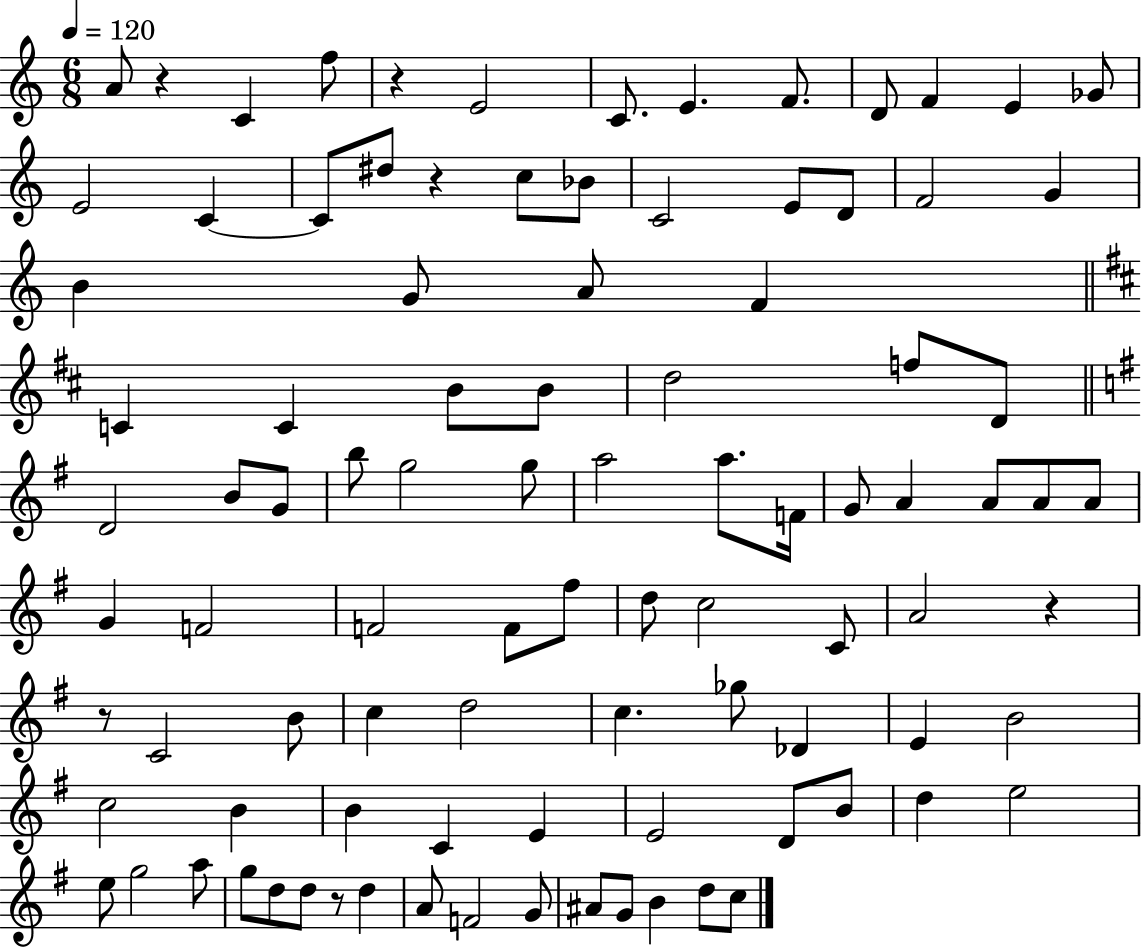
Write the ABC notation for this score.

X:1
T:
M:6/8
L:1/8
Q:1/4=120
K:C
A z2 C2 f | z2 E4 | C3/2 E3 F3/2 | D F2 E2 _G |
E4 C2- | C ^d z2 c _B | C4 E D | F4 G2 |
B2 G A F2 ||
K:Bm
=C2 =C2 B B | d4 =f D ||
K:G
D4 B G | b g4 g | a4 a3/2 =F/2 | G A2 A A A |
G2 =F4 | =F4 =F ^f | d c4 C | A4 z2 |
z C4 B | c2 d4 | c3 _g _D2 | E2 B4 |
c4 B2 | B2 C2 E2 | E4 D B | d2 e4 |
e g4 a | g d d z d2 | A =F4 G | ^A G B2 d c |]